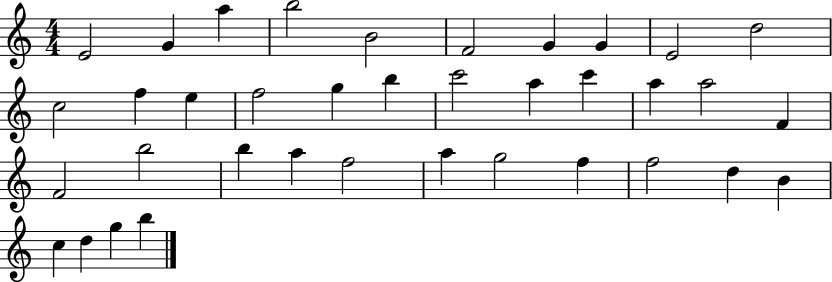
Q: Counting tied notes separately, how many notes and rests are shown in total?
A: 37